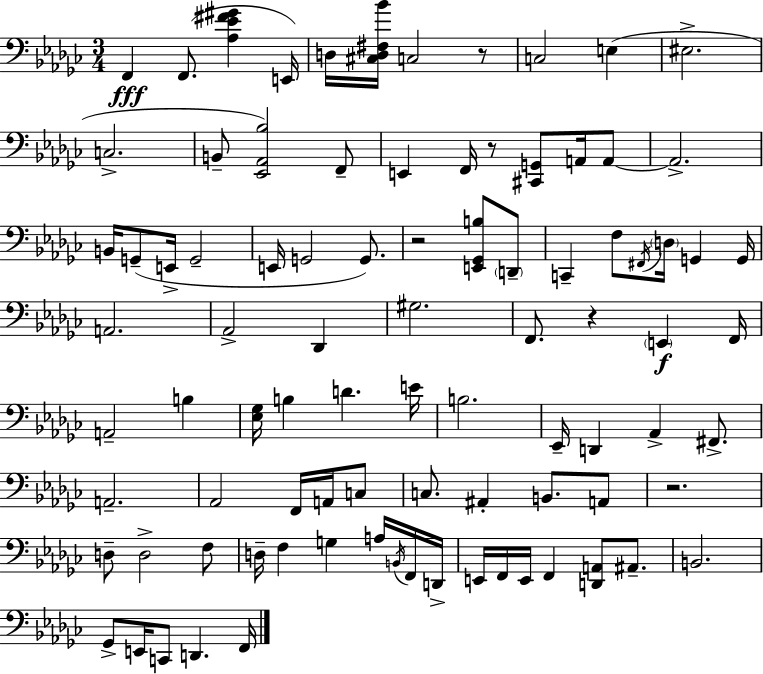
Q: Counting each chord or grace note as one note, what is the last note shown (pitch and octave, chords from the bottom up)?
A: F2